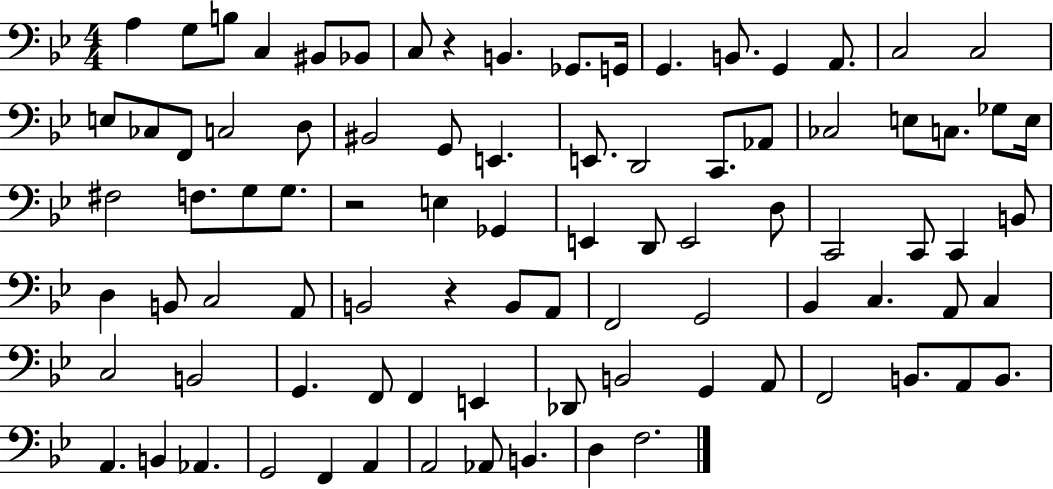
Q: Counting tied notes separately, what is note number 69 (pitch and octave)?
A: G2